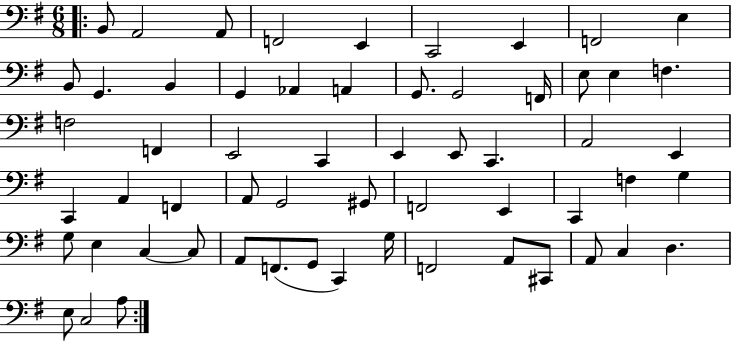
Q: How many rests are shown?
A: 0